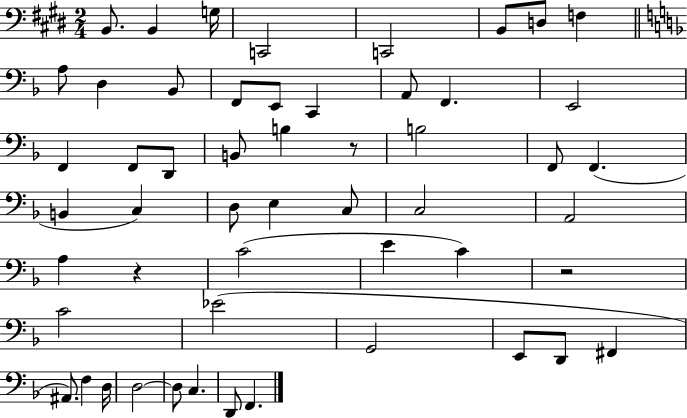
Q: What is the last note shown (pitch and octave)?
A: F2